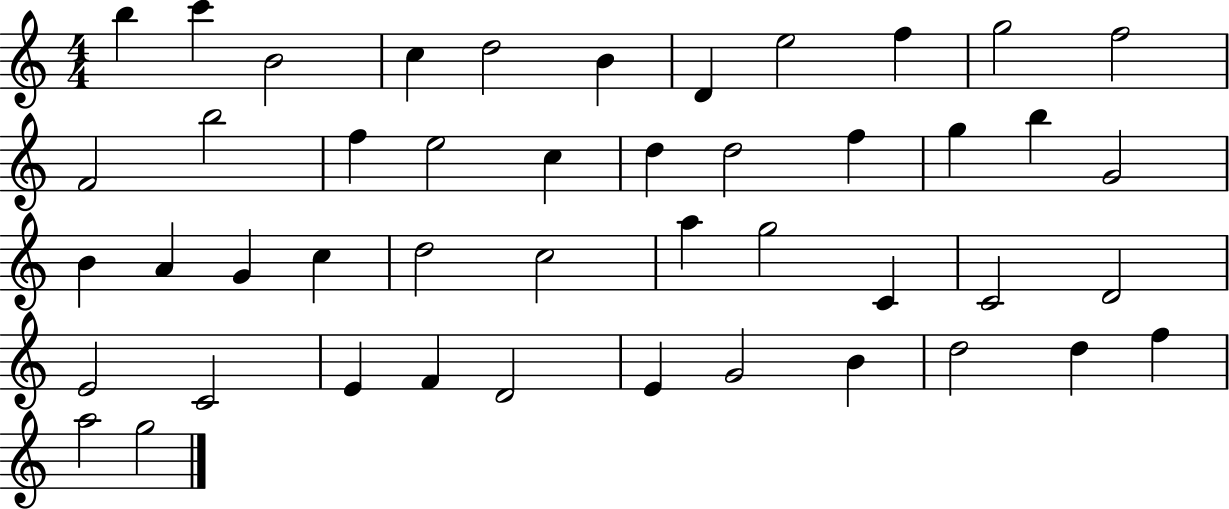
B5/q C6/q B4/h C5/q D5/h B4/q D4/q E5/h F5/q G5/h F5/h F4/h B5/h F5/q E5/h C5/q D5/q D5/h F5/q G5/q B5/q G4/h B4/q A4/q G4/q C5/q D5/h C5/h A5/q G5/h C4/q C4/h D4/h E4/h C4/h E4/q F4/q D4/h E4/q G4/h B4/q D5/h D5/q F5/q A5/h G5/h